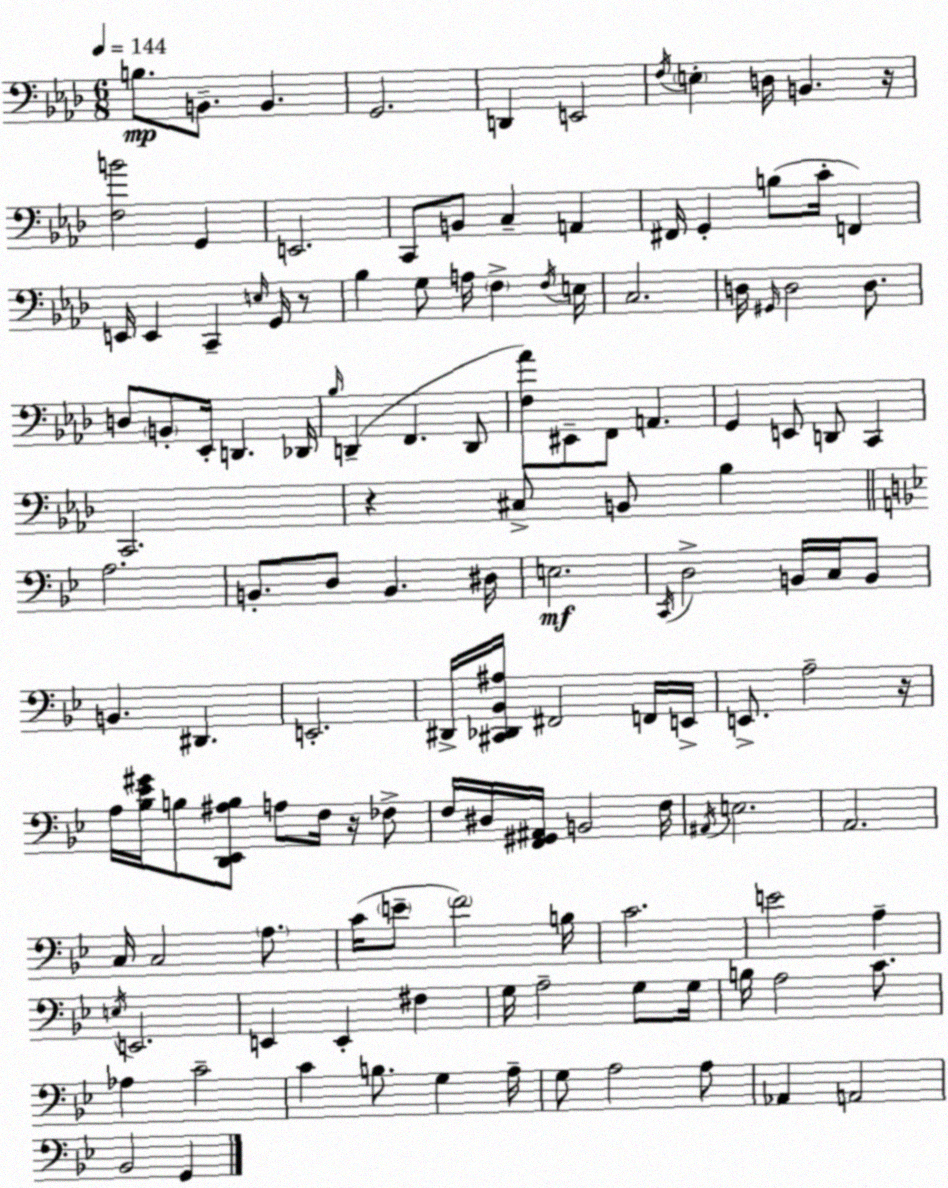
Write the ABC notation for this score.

X:1
T:
M:6/8
L:1/8
Q:1/4=144
K:Ab clef=bass
!mp!=B,3/2 !tenuto!=B,,3/2 =B,,3 | G,,6 | =D,,2 =E,,4 | {/F,/2} .=E,2 =D,/2 =B,,3 z/2 |
[F,=B]4 G,,2 | =E,,6 | C,, =B,, !tenuto!C,2 =A,,2 | ^F,,/2 .G,,2 (=B, .C/2 =F,,2) |
=E,,/2 =E,,2 !tenuto!C,,2 {=E,/2} G,,/2 z | B,2 G, =A,/2 !accent!F,2 {/F,/2} =E,/2 | C,6 | =D,/2 {^G,,/2} =D,4 =D,3/2 |
=D, .=B,, .E,,/2 =D,,3 _D,,/2 | {B,/2} (!tenuto!=D,,2 F,,3 =D,, | [F,A]) !tenuto!^E,, F,, =A,,3 | G,,2 =E,, =D,, C,,2 |
C,,6 | z2 !accent!^C, =B,, _B,2 ||
K:Bb clef=bass
A,6 | .=B,,3/2 D, =B,,3 ^D,/2 | !mf!=E,6 | {/C,,/2} !accent!D,4 =B,,/2 C,/2 =B,, |
=B,,3 ^D,,3 | .=E,,6 | !accent!^D,,/2 [^C,,_D,,B,,^A,]/2 ^F,,4 =F,,/2 !accent!=E,,/2 | !accent!=E,,3/2 !tenuto!A,4 z/2 |
A,/2 [B,E^G]/2 =B, [D,,E,,^A,=B,] =A, F,/2 z/2 !accent!_F, | F,/2 ^D,/2 [F,,^G,,^A,,]/2 =B,,4 F,/2 | {/^A,,/2} =E,6 | A,,6 |
C,/2 C,4 A,3/2 | (C/2 !tenuto!=E F4) =B,/2 | C6 | =E4 !tenuto!A,2 |
{/=E,/2} =E,,6 | =E,,2 .=E,,2 ^F,2 | G,/2 !tenuto!A,4 G, G,/2 | =B,/2 A,4 C3/2 |
_A,2 !tenuto!C4 | C2 =B,3/2 G,2 !tenuto!A,/2 | G, A,4 A, | _A,,2 =A,,4 |
B,,4 G,,2 |]